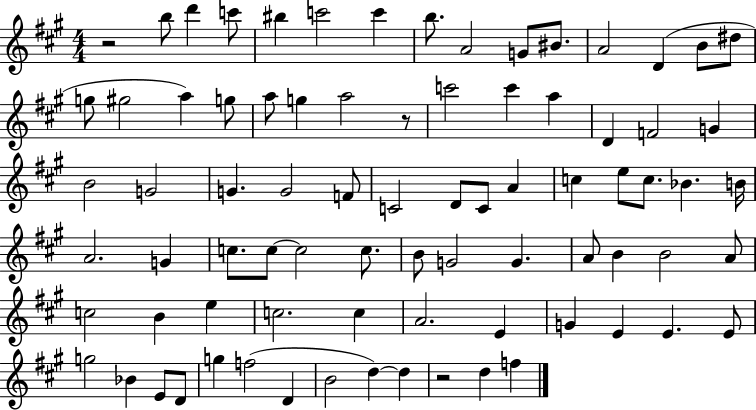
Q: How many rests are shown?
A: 3